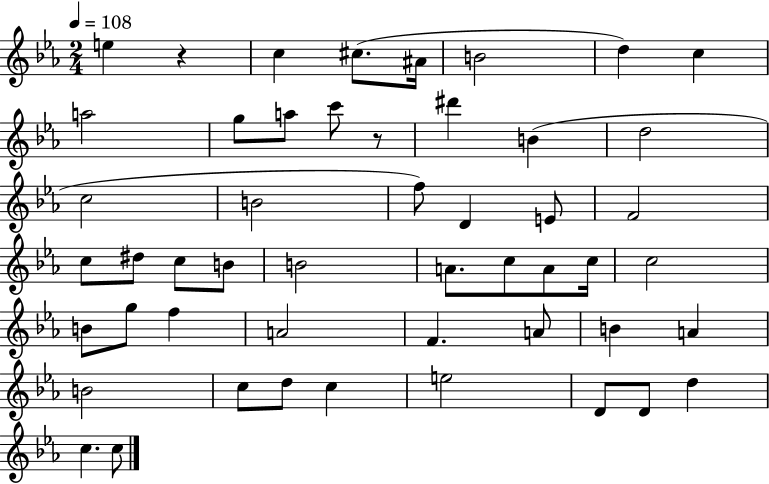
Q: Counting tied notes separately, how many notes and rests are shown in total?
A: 50